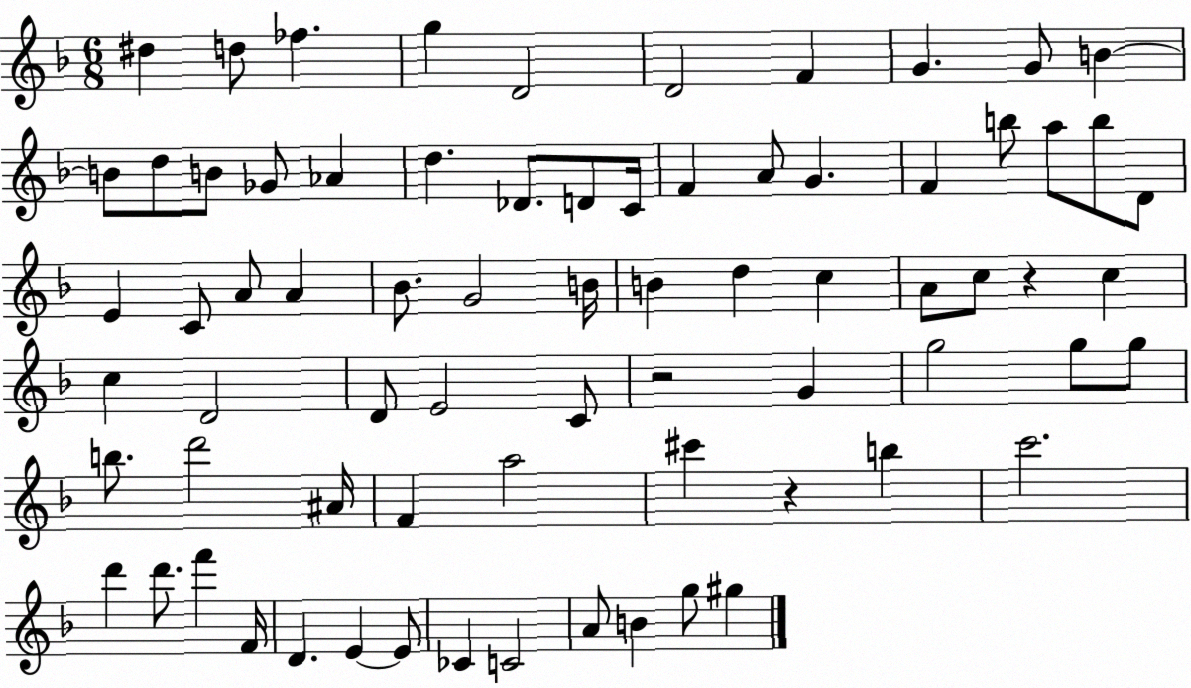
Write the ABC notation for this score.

X:1
T:
M:6/8
L:1/8
K:F
^d2 =d _f3 | g2 D4 | D4 F2 | G3 G =B2- |
=B d =B _G _A2 | d3 _D3/2 =D C/2 | F2 A G3 | F2 =b a =b D |
E2 C A A2 | B3/2 G4 =B/2 | =B2 d2 c2 | A c z2 c2 |
c2 D4 | D E4 C | z4 G2 | g4 g g |
=b3/2 d'4 ^A/2 | F2 a4 | ^c'2 z2 =b2 | c'6 |
d'2 d'3/2 f'2 F/2 | D3 E2- E | _C2 =C4 | A =B2 g ^g2 |]